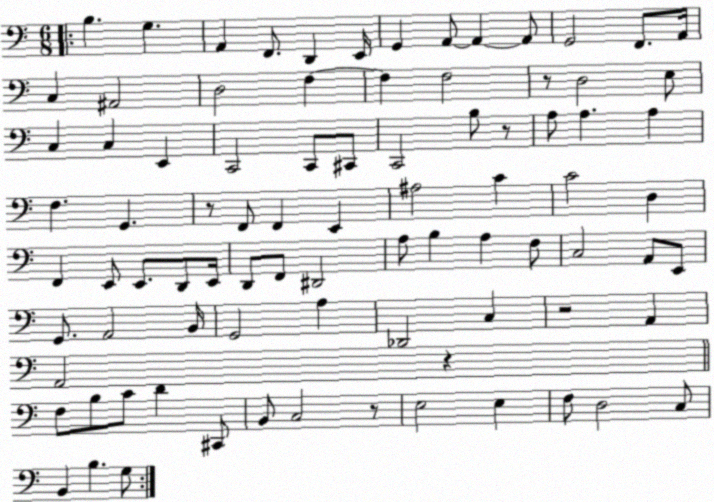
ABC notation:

X:1
T:
M:6/8
L:1/8
K:C clef=bass
|: B,3 G,3 | A,,2 F,,3/2 D,,2 E,,/2 | G,,2 A,,- A,,2- A,, | G,,4 F,,3/2 A,,/2 |
C,2 ^A,,4 | D,4 F,2- | F,2 F,4 | z D,4 E, |
C,2 C,2 E,,2 | C,,4 C,, ^C,, | C,,4 B, z | A, A,3 A,2 |
F,3 G,,3 | z F,, F,,2 E,,2 | ^A,4 C2 | C4 D,2 |
F,,2 E,, E,,3/2 D,, E,,/2 | D,, F,, ^D,,4 | A, B,2 A,2 F, | C,4 A,, E,, |
G,,3/2 A,,4 B,,/2 | G,,4 A,2 | _D,,4 C,2 | z4 A,,2 |
A,,4 z2 ||
K:C clef=bass
F, B, C D2 ^C,, | B,, C,4 z | E,4 E,2 | F, D,4 C, |
B,,2 B,3 G, :|